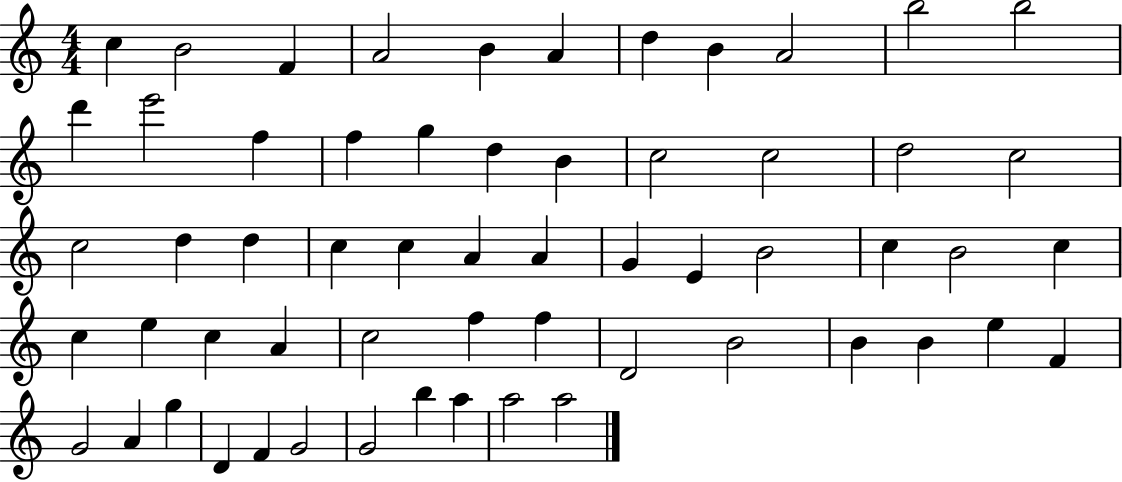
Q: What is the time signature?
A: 4/4